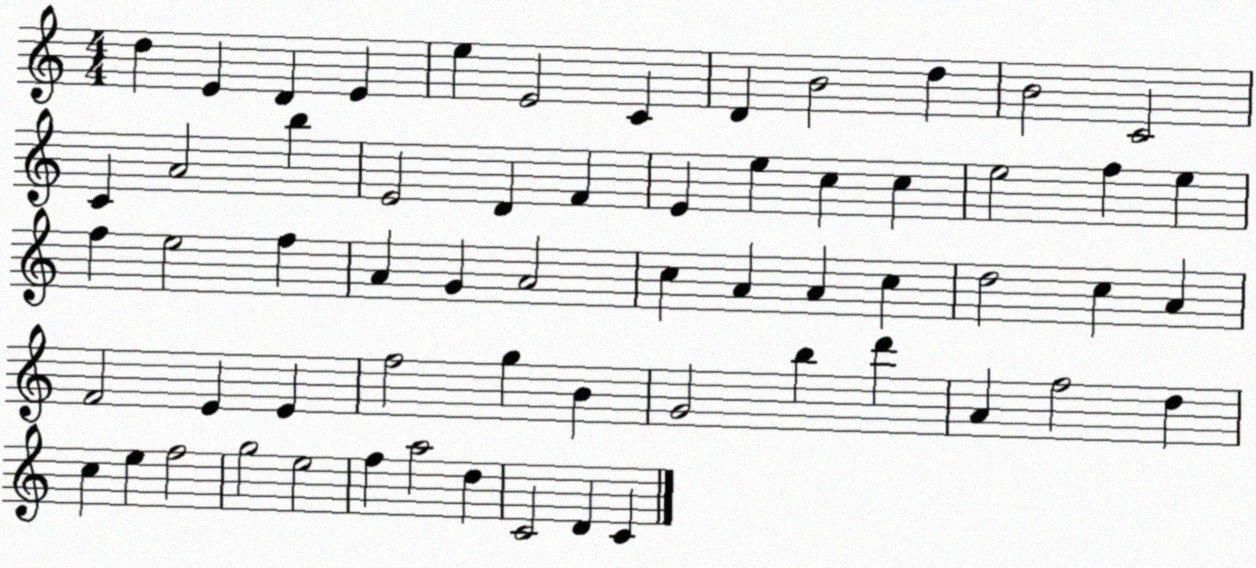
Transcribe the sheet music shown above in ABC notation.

X:1
T:
M:4/4
L:1/8
K:C
d2 E2 D2 E2 | e2 E4 C2 | D2 B4 d2 | B4 C4 |
C2 A4 b2 | E4 D2 F2 | E2 e2 c2 c2 | e4 f2 e2 |
f2 e4 f2 | A2 G2 A4 | c2 A2 A2 c2 | d4 c2 A2 |
F4 E2 E2 | f4 g2 B2 | G4 b2 d'2 | A2 f4 d2 |
c2 e2 f4 | g4 e4 | f2 a4 d2 | C4 D2 C2 |]